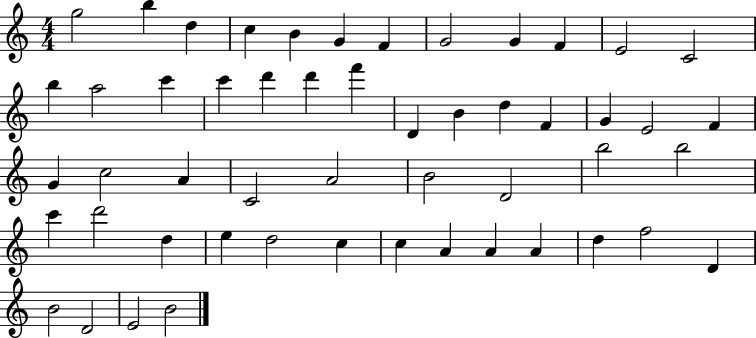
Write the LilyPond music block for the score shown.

{
  \clef treble
  \numericTimeSignature
  \time 4/4
  \key c \major
  g''2 b''4 d''4 | c''4 b'4 g'4 f'4 | g'2 g'4 f'4 | e'2 c'2 | \break b''4 a''2 c'''4 | c'''4 d'''4 d'''4 f'''4 | d'4 b'4 d''4 f'4 | g'4 e'2 f'4 | \break g'4 c''2 a'4 | c'2 a'2 | b'2 d'2 | b''2 b''2 | \break c'''4 d'''2 d''4 | e''4 d''2 c''4 | c''4 a'4 a'4 a'4 | d''4 f''2 d'4 | \break b'2 d'2 | e'2 b'2 | \bar "|."
}